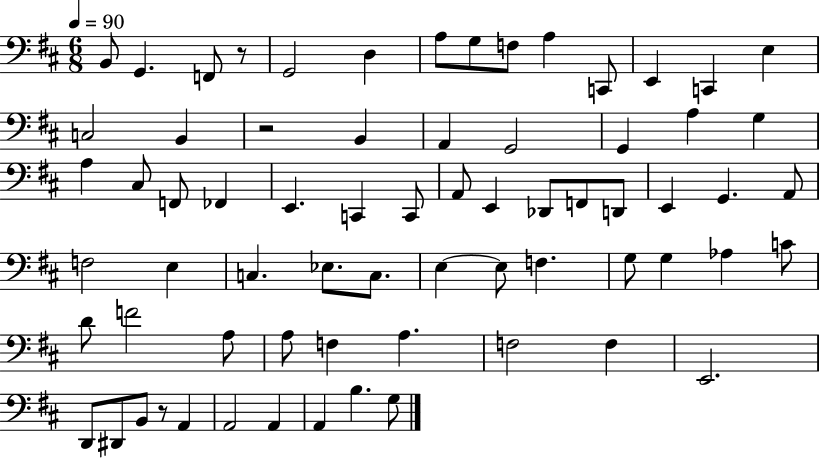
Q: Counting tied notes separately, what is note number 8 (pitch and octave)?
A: F3